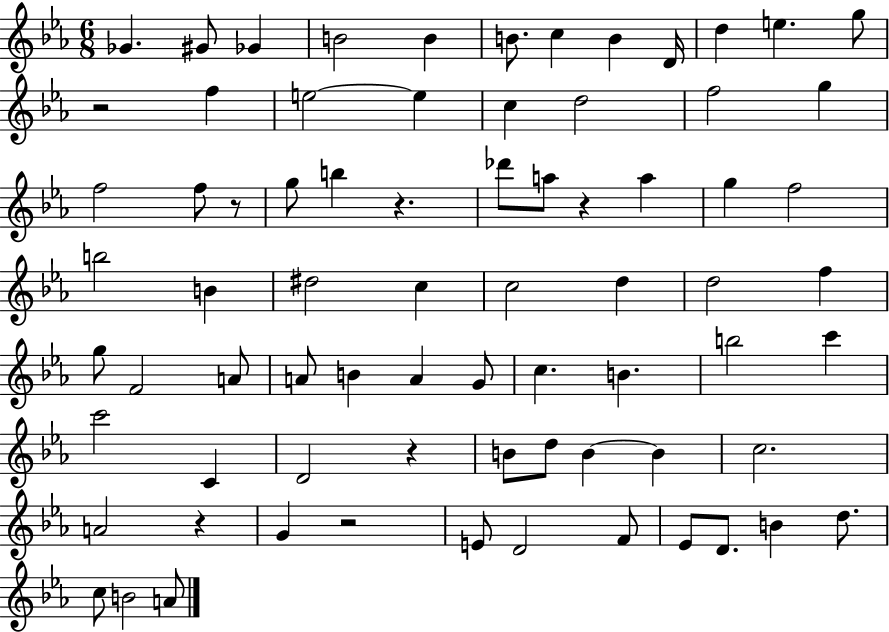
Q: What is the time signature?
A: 6/8